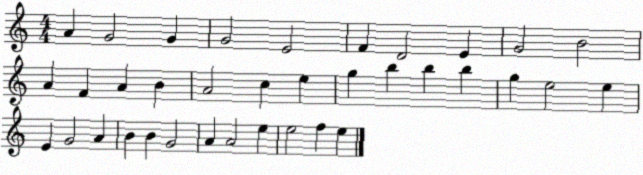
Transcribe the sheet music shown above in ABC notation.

X:1
T:
M:4/4
L:1/8
K:C
A2 G4 G2 | G4 E4 | F2 D4 E2 | G4 B4 |
A2 F2 A2 B2 | A4 c2 e2 | g2 b2 b2 b2 | g2 e4 e2 |
E2 G4 A2 | B2 B2 G4 | A2 A4 e2 | e4 f2 e2 |]